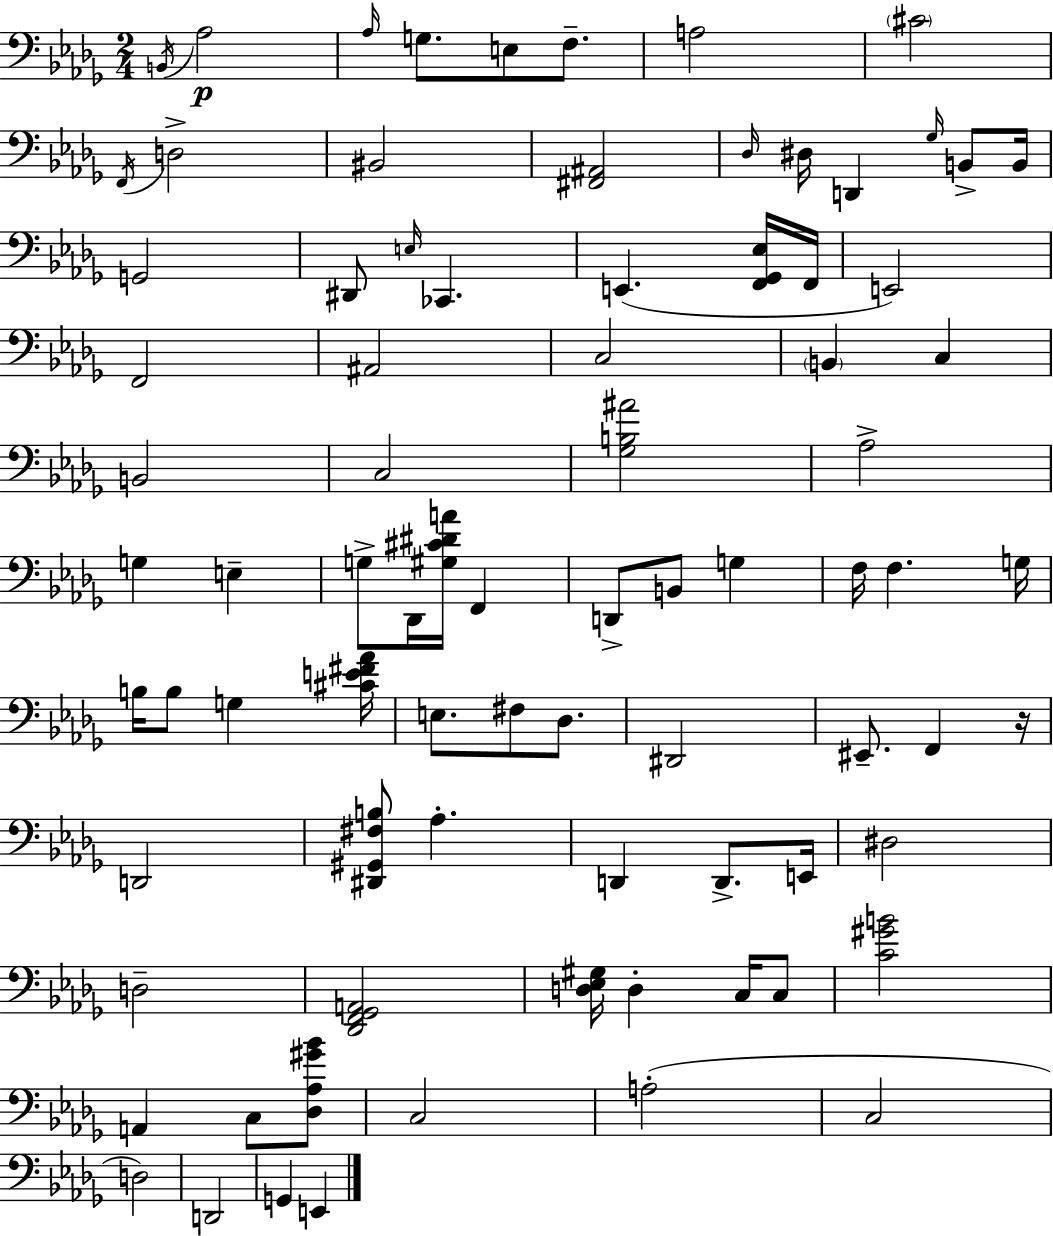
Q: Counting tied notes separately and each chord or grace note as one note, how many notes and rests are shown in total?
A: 82